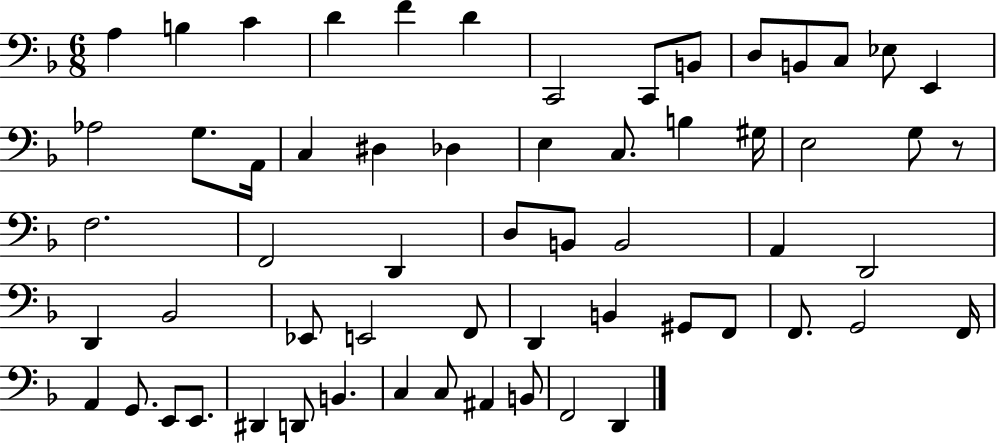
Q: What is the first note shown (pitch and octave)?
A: A3